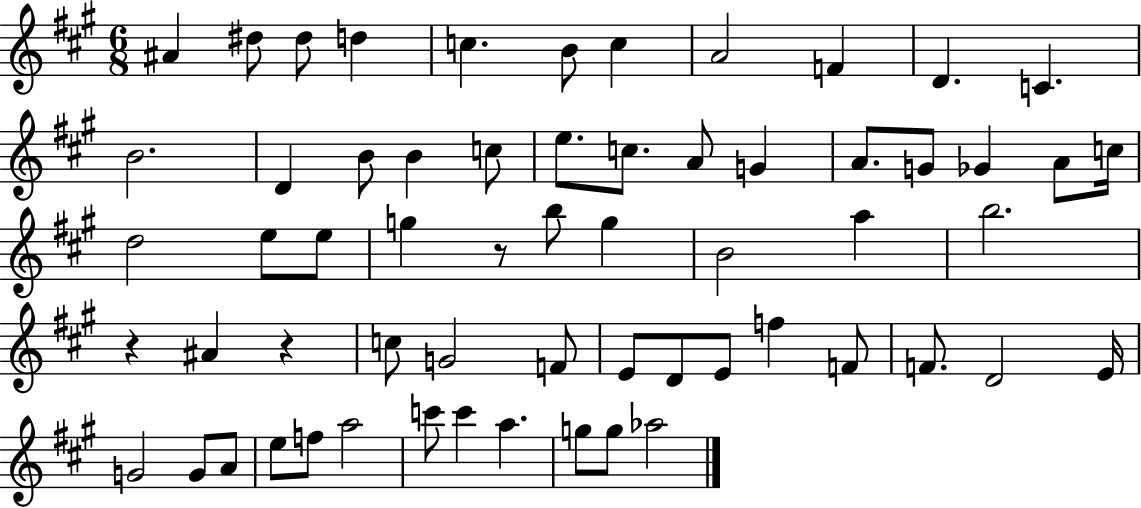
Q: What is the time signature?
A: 6/8